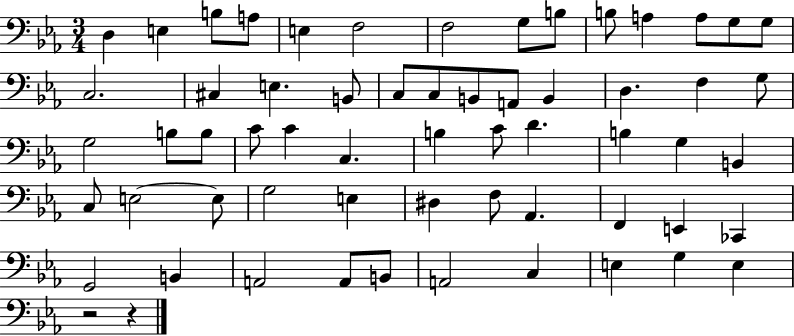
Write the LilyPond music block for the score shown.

{
  \clef bass
  \numericTimeSignature
  \time 3/4
  \key ees \major
  d4 e4 b8 a8 | e4 f2 | f2 g8 b8 | b8 a4 a8 g8 g8 | \break c2. | cis4 e4. b,8 | c8 c8 b,8 a,8 b,4 | d4. f4 g8 | \break g2 b8 b8 | c'8 c'4 c4. | b4 c'8 d'4. | b4 g4 b,4 | \break c8 e2~ e8 | g2 e4 | dis4 f8 aes,4. | f,4 e,4 ces,4 | \break g,2 b,4 | a,2 a,8 b,8 | a,2 c4 | e4 g4 e4 | \break r2 r4 | \bar "|."
}